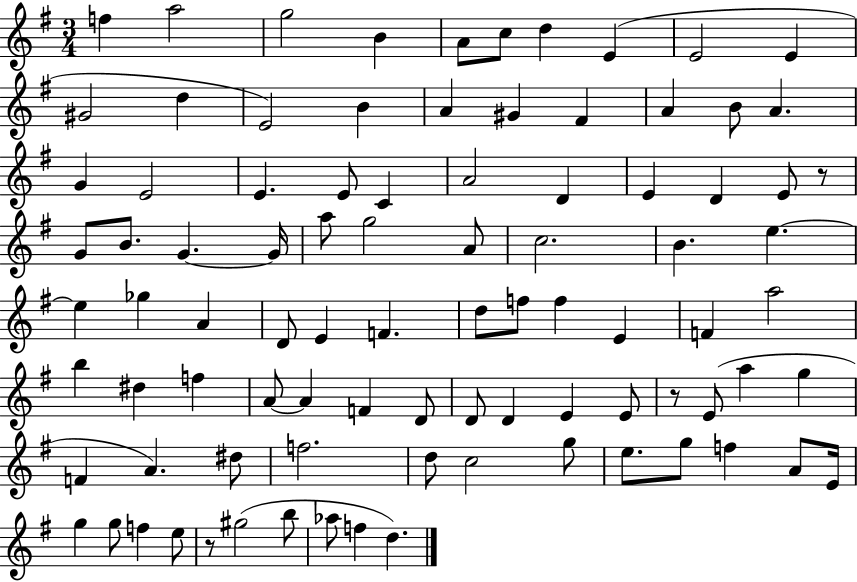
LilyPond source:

{
  \clef treble
  \numericTimeSignature
  \time 3/4
  \key g \major
  f''4 a''2 | g''2 b'4 | a'8 c''8 d''4 e'4( | e'2 e'4 | \break gis'2 d''4 | e'2) b'4 | a'4 gis'4 fis'4 | a'4 b'8 a'4. | \break g'4 e'2 | e'4. e'8 c'4 | a'2 d'4 | e'4 d'4 e'8 r8 | \break g'8 b'8. g'4.~ g'16 | a''8 g''2 a'8 | c''2. | b'4. e''4.~ | \break e''4 ges''4 a'4 | d'8 e'4 f'4. | d''8 f''8 f''4 e'4 | f'4 a''2 | \break b''4 dis''4 f''4 | a'8~ a'4 f'4 d'8 | d'8 d'4 e'4 e'8 | r8 e'8( a''4 g''4 | \break f'4 a'4.) dis''8 | f''2. | d''8 c''2 g''8 | e''8. g''8 f''4 a'8 e'16 | \break g''4 g''8 f''4 e''8 | r8 gis''2( b''8 | aes''8 f''4 d''4.) | \bar "|."
}